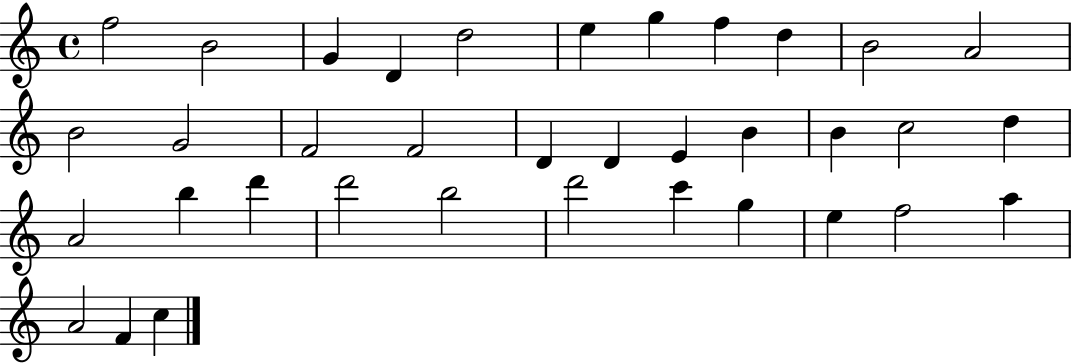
{
  \clef treble
  \time 4/4
  \defaultTimeSignature
  \key c \major
  f''2 b'2 | g'4 d'4 d''2 | e''4 g''4 f''4 d''4 | b'2 a'2 | \break b'2 g'2 | f'2 f'2 | d'4 d'4 e'4 b'4 | b'4 c''2 d''4 | \break a'2 b''4 d'''4 | d'''2 b''2 | d'''2 c'''4 g''4 | e''4 f''2 a''4 | \break a'2 f'4 c''4 | \bar "|."
}